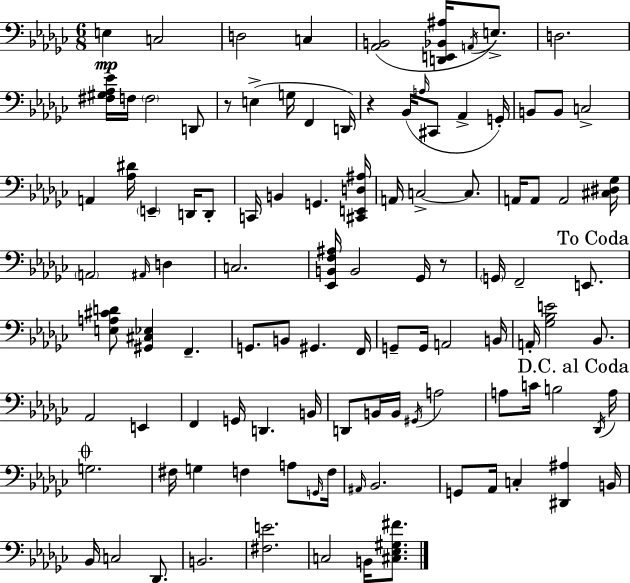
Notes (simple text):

E3/q C3/h D3/h C3/q [Ab2,B2]/h [D2,E2,Bb2,A#3]/s {A2/s} E3/e. D3/h. [F#3,G#3,Ab3,Eb4]/s F3/s F3/h D2/e R/e E3/q G3/s F2/q D2/s R/q Bb2/s {A3/s} C#2/e Ab2/q G2/s B2/e B2/e C3/h A2/q [Ab3,D#4]/s E2/q D2/s D2/e C2/s B2/q G2/q. [C#2,E2,D3,A#3]/s A2/s C3/h C3/e. A2/s A2/e A2/h [C#3,D#3,Gb3]/s A2/h {A#2/s} D3/q C3/h. [Eb2,B2,F3,A#3]/s B2/h Gb2/s R/e G2/s F2/h E2/e. [E3,A3,C#4,D4]/e [G#2,C#3,Eb3]/q F2/q. G2/e. B2/e G#2/q. F2/s G2/e G2/s A2/h B2/s A2/s [Gb3,Bb3,E4]/h Bb2/e. Ab2/h E2/q F2/q G2/s D2/q. B2/s D2/e B2/s B2/s {G#2/s} A3/h A3/e C4/s B3/h {Db2/s} A3/s G3/h. F#3/s G3/q F3/q A3/e {G2/s} F3/s {A#2/s} Bb2/h. G2/e Ab2/s C3/q [D#2,A#3]/q B2/s Bb2/s C3/h Db2/e. B2/h. [F#3,E4]/h. C3/h B2/s [C#3,Eb3,G#3,F#4]/e.